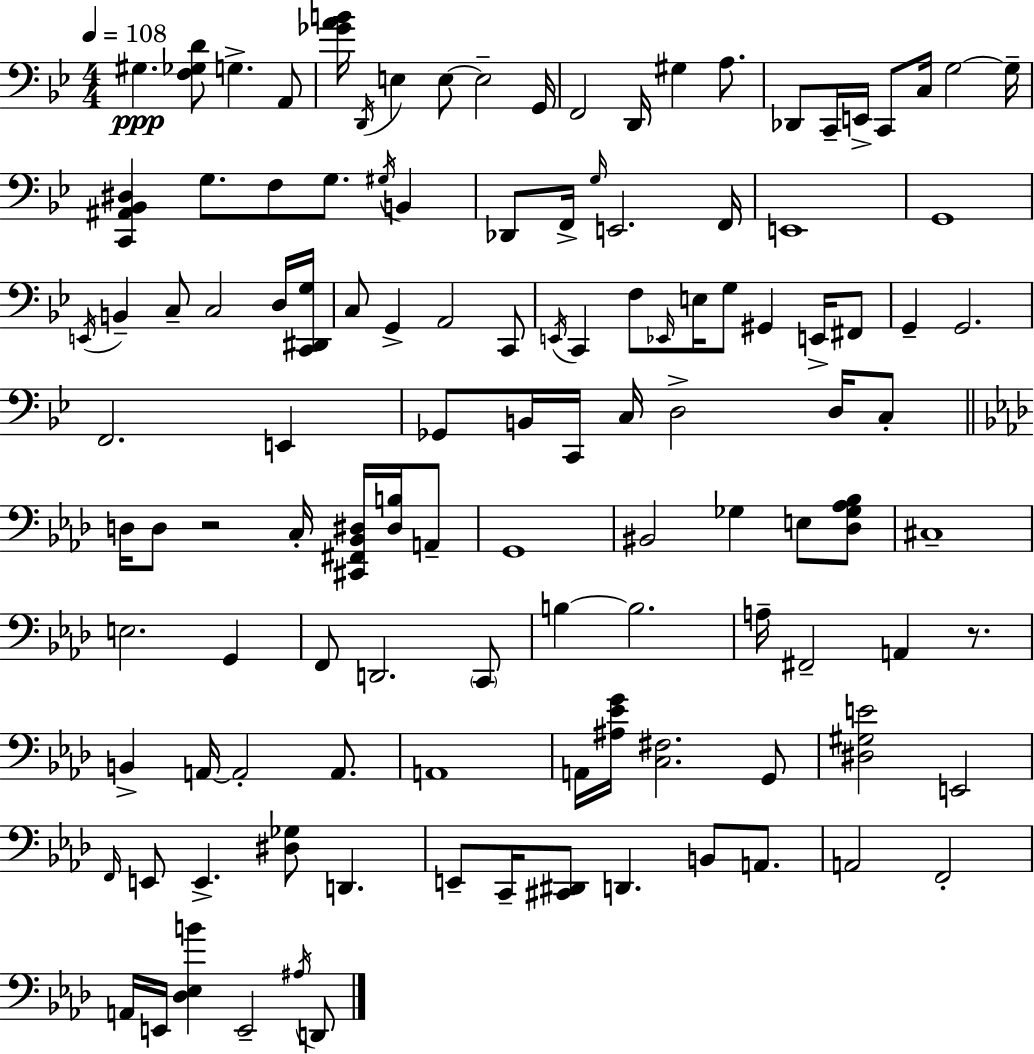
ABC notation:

X:1
T:
M:4/4
L:1/8
Q:1/4=108
K:Bb clef=bass
!ppp!^G,3 [F,_G,D] !accent!=G,3 A,, | [_GA=B]/2 {/D,,/2} =E,2 =E,- !tenuto!=E,4 =G,,/2 | F,,4 D,,/2 ^G,2 A,3/2 | _D,, !tenuto!C,,/2 !accent!=E,,/2 C,, C,/2 G,4- !tenuto!G,/2 |
[C,,^A,,B,,^D,]2 G,3/2 F, G,3/2 {/^G,/2} =B,,2 | _D,, !accent!F,,/2 {G,/2} =E,,6 F,,/2 | =E,,8 | G,,8 |
{/=E,,/2} !tenuto!=B,,2 !tenuto!C, C,4 D,/2 [C,,^D,,G,]/2 | C, !accent!G,,2 A,,4 C,, | {/=E,,/2} C,,2 F, {_E,,/2} =E,/2 G, ^G,,2 !accent!=E,,/2 ^F,, | !tenuto!G,,2 G,,6 |
F,,6 =E,,2 | _G,, =B,,/2 C,,/2 C,/2 !accent!D,4 D,/2 .C, ||
K:Ab clef=bass
=D,/2 =D, z4 .C,/2 [^C,,^F,,B,,^D,]/2 [^D,=B,]/2 !tenuto!=A,, | G,,8 | ^B,,4 _G,2 =E, [D,_G,A,_B,] | !tenuto!^C,8 |
=E,6 G,,2 | F,, =D,,6 C,, | =B,2- =B,6 | !tenuto!=A,/2 !tenuto!^F,,4 =A,,2 z3/2 |
!accent!=B,,2 =A,,/2- .=A,,4 =A,,3/2 | =A,,8 | =A,,/2 [^A,EG]/2 [C,^F,]6 G,, | [^D,^G,=E]4 =E,,4 |
{F,,/2} =E,, !accent!=E,,3 [^D,_G,] =D,,3 | !tenuto!=E,, !tenuto!C,,/2 [^C,,^D,,] =D,,3 =B,, =A,,3/2 | =A,,4 .F,,4 | =A,,/2 =E,,/2 [D,_E,=B]2 !tenuto!=E,,4 {/^A,/2} =D,, |]